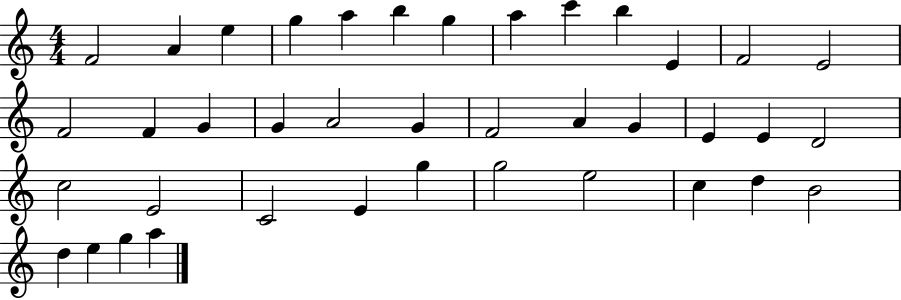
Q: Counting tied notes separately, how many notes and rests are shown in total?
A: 39